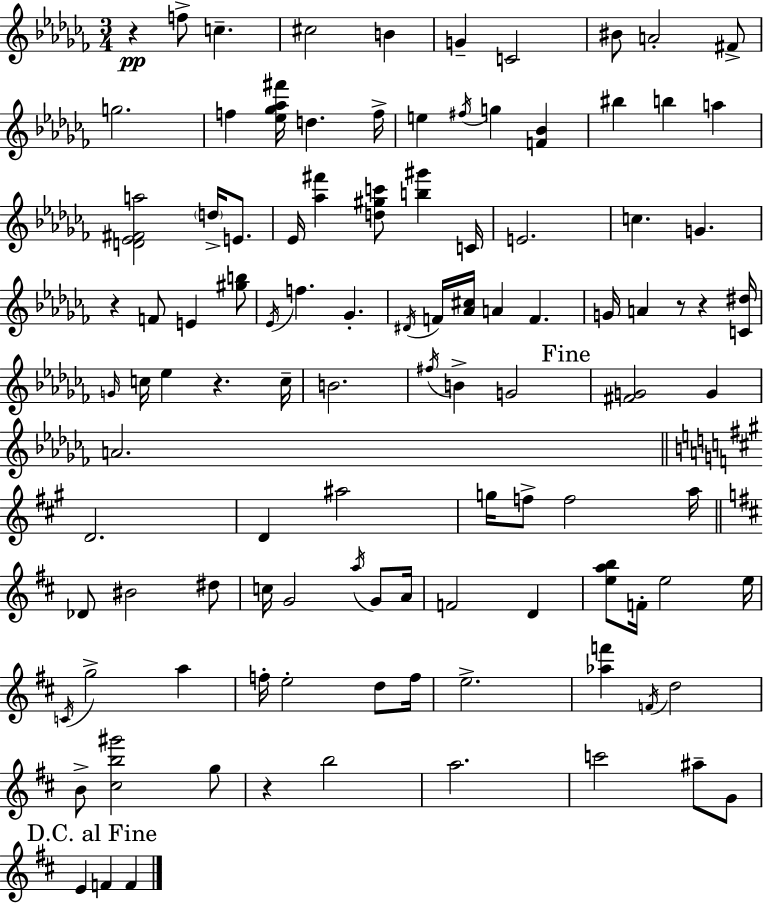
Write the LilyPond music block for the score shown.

{
  \clef treble
  \numericTimeSignature
  \time 3/4
  \key aes \minor
  r4\pp f''8-> c''4.-- | cis''2 b'4 | g'4-- c'2 | bis'8 a'2-. fis'8-> | \break g''2. | f''4 <ees'' ges'' aes'' fis'''>16 d''4. f''16-> | e''4 \acciaccatura { fis''16 } g''4 <f' bes'>4 | bis''4 b''4 a''4 | \break <d' ees' fis' a''>2 \parenthesize d''16-> e'8. | ees'16 <aes'' fis'''>4 <d'' gis'' c'''>8 <b'' gis'''>4 c'16 | e'2. | c''4. g'4. | \break r4 f'8 e'4 <gis'' b''>8 | \acciaccatura { ees'16 } f''4. ges'4.-. | \acciaccatura { dis'16 } f'16 <aes' cis''>16 a'4 f'4. | g'16 a'4 r8 r4 <c' dis''>16 | \break \grace { g'16 } c''16 ees''4 r4. c''16-- | b'2. | \acciaccatura { fis''16 } b'4-> g'2 | \once \override Score.RehearsalMark.break-visibility = #begin-of-line-invisible \once \override Score.RehearsalMark.self-alignment-X = #RIGHT \mark "Fine" <fis' g'>2 g'4 | \break a'2. | \bar "||" \break \key a \major d'2. | d'4 ais''2 | g''16 f''8-> f''2 a''16 | \bar "||" \break \key d \major des'8 bis'2 dis''8 | c''16 g'2 \acciaccatura { a''16 } g'8 a'16 | f'2 d'4 | <e'' a'' b''>8 f'16-. e''2 e''16 | \break \acciaccatura { c'16 } g''2-> a''4 | f''16-. e''2-. d''8 f''16 | e''2.-> | <aes'' f'''>4 \acciaccatura { f'16 } d''2 | \break b'8-> <cis'' b'' gis'''>2 g''8 | r4 b''2 | a''2. | c'''2 ais''8-- g'8 | \break e'4 f'4 f'4 | \once \override Score.RehearsalMark.break-visibility = #begin-of-line-invisible \once \override Score.RehearsalMark.self-alignment-X = #RIGHT \mark "D.C. al Fine" \bar "|."
}